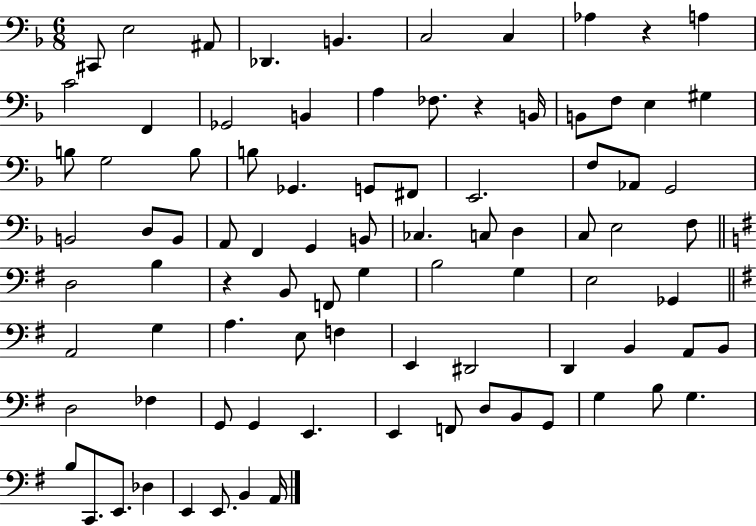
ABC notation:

X:1
T:
M:6/8
L:1/8
K:F clef=bass
^C,, E,4 ^A,, | _D,,3 =B,,3 | C,4 C,2 | _A,2 z2 =A,2 |
C4 F,,2 | _G,,4 =B,,2 | A,2 _F,3/2 z2 =B,,/2 | =B,, F, E,2 ^G,2 |
=B, G,4 =B, | =B, _G,,3 =G,, ^F,, | E,,6 | F, _A,, G,,4 |
=B,,4 D, =B,, | A,, F,,2 G,,2 =B,, | _C,3 =C, D,2 | C, E,4 F, ||
K:Em clef=bass
D,4 B,2 | z2 B,, =F,, G,2 | B,4 G,2 | E,4 _G,,2 ||
K:Em clef=bass
A,,4 G,2 | A,3 E, =F,2 | E,,2 ^D,,4 | D,,2 B,,2 A,, B,, |
D,4 _F,2 | G,, G,,2 E,,3 | E,,2 =F,, D, B,, G,, | G,2 B, G,3 |
B, C,,3/2 E,,3/2 _D,2 | E,,2 E,,3/2 B,,2 A,,/2 |]